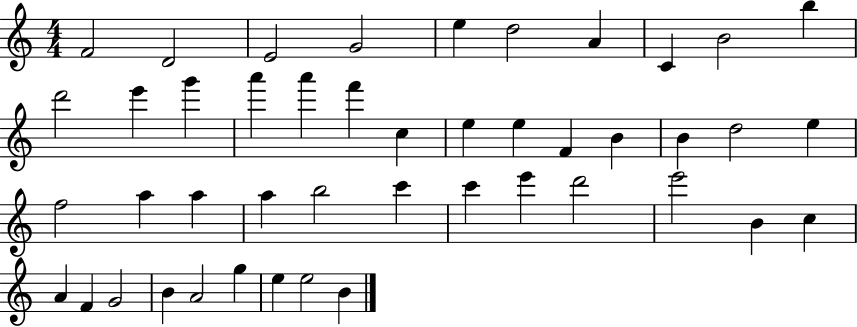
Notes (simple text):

F4/h D4/h E4/h G4/h E5/q D5/h A4/q C4/q B4/h B5/q D6/h E6/q G6/q A6/q A6/q F6/q C5/q E5/q E5/q F4/q B4/q B4/q D5/h E5/q F5/h A5/q A5/q A5/q B5/h C6/q C6/q E6/q D6/h E6/h B4/q C5/q A4/q F4/q G4/h B4/q A4/h G5/q E5/q E5/h B4/q